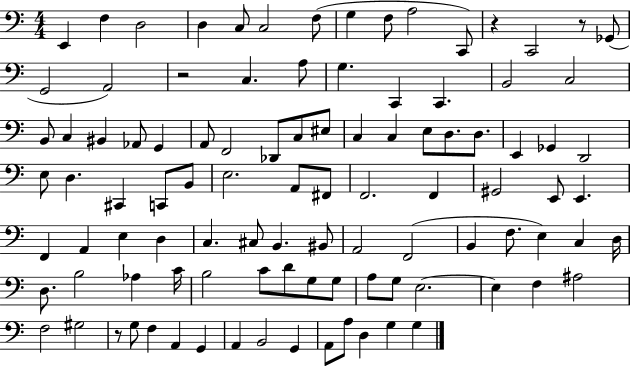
X:1
T:
M:4/4
L:1/8
K:C clef=bass
E,,2 F,2 D,4 | D,2 C, C,4 (F, | G,2 F, A,4 C,,) | z2 C,,4 z (_G,, |
G,,4 A,,4) | z4 C,3 A, | G,3 C,,2 C,,3 | B,,4 C,4 |
B,, C,2 ^B,,2 _A,, G,,2 | A,, F,,4 _D,, C, ^E, | C,2 C,2 E, D,3/2 D,3/2 | E,,2 _G,,2 D,,4 |
E, D,3 ^C,,2 =C,, B,, | E,6 A,, ^F,, | F,,6 F,,2 | ^G,,4 E,, E,,3 |
F,,2 A,,2 E,2 D,2 | C,3 ^C, B,,3 ^B,, | A,,4 (F,,4 | B,,2 F,3/2 E,2) C,2 D,/2 |
D,3/2 B,4 _A,2 C/2 | B,4 C D G, G, | A, G, E,6- | E,2 F,2 ^A,4 |
F,4 ^G,4 | z G, F,2 A,,2 G,,2 | A,,2 B,,4 G,,2 | A,, A, D,2 G,2 G,2 |]